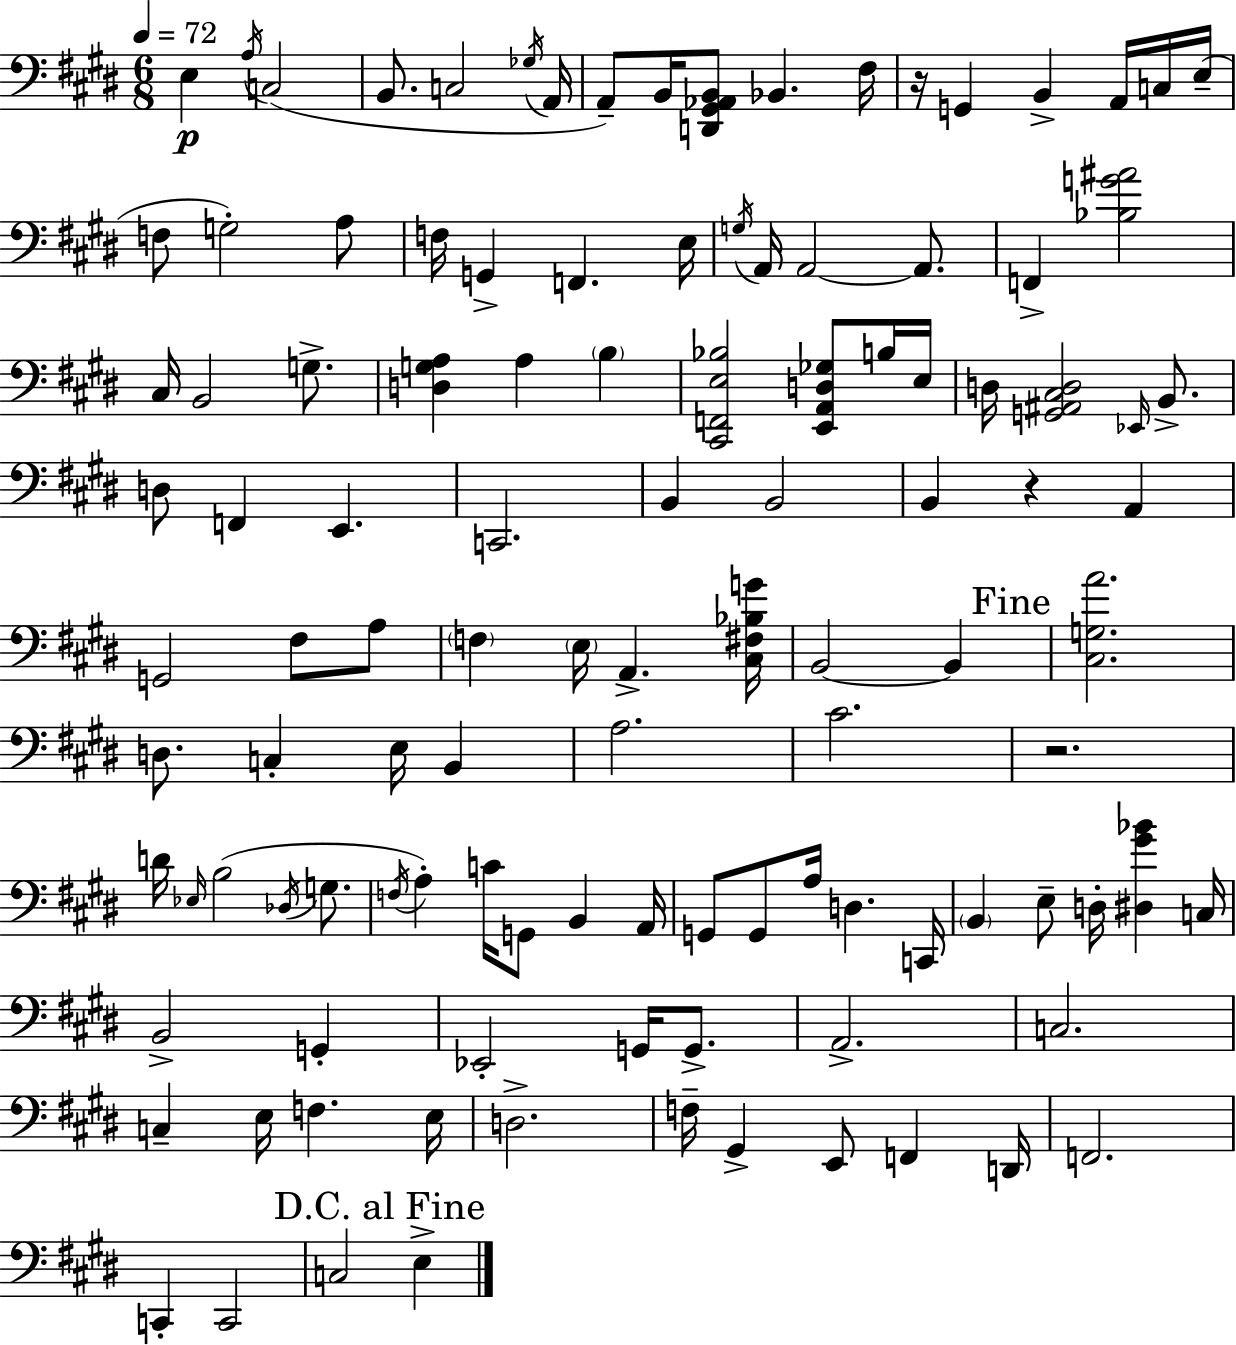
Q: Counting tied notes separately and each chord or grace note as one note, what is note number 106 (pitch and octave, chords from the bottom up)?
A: D2